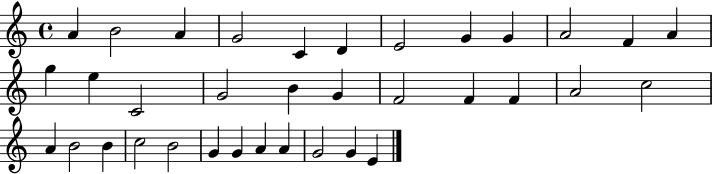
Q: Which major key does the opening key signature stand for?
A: C major